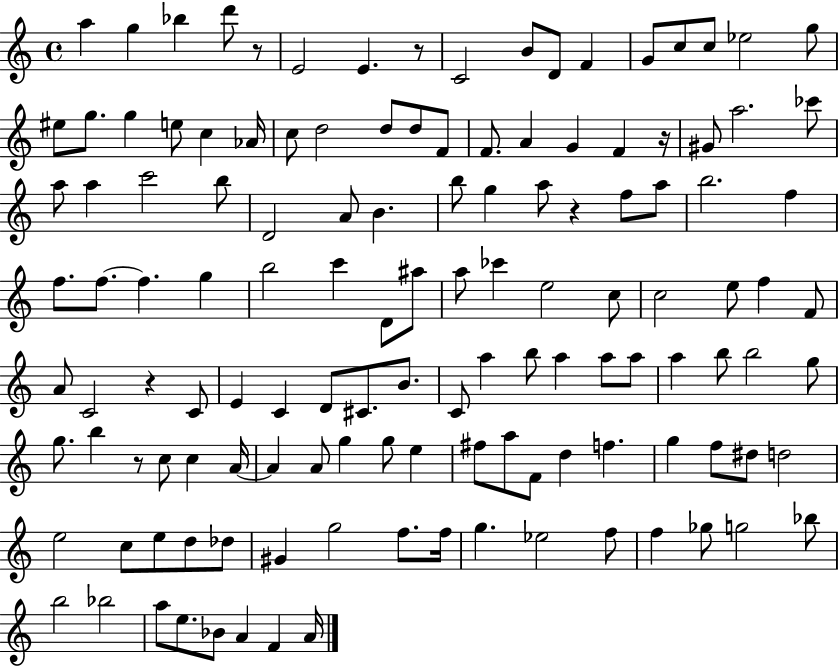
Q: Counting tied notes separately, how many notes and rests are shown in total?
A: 130